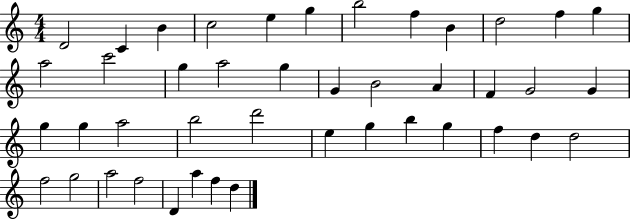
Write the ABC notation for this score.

X:1
T:
M:4/4
L:1/8
K:C
D4 C2 B2 | c4 e2 g2 | b4 f2 B2 | d4 f2 g2 |
a4 c'4 | g2 a4 g2 | G2 B4 A2 | F2 G4 G2 |
g2 g2 a4 | b4 d'4 | e2 g2 b2 g2 | f2 d2 d4 |
f4 g4 | a4 f4 | D2 a2 f2 d2 |]